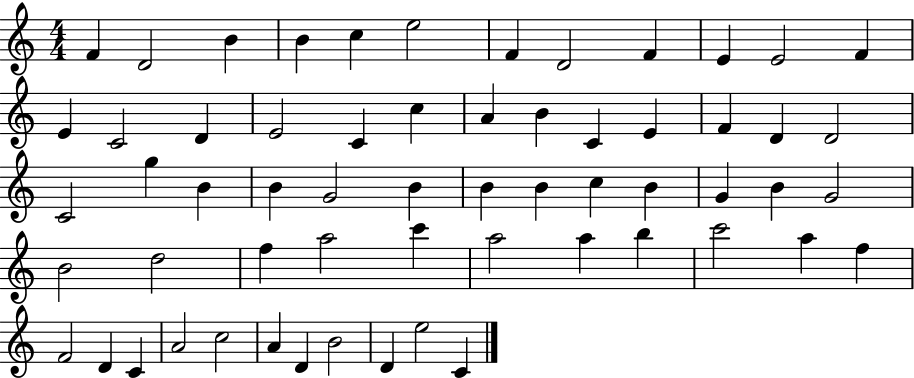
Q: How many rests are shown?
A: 0